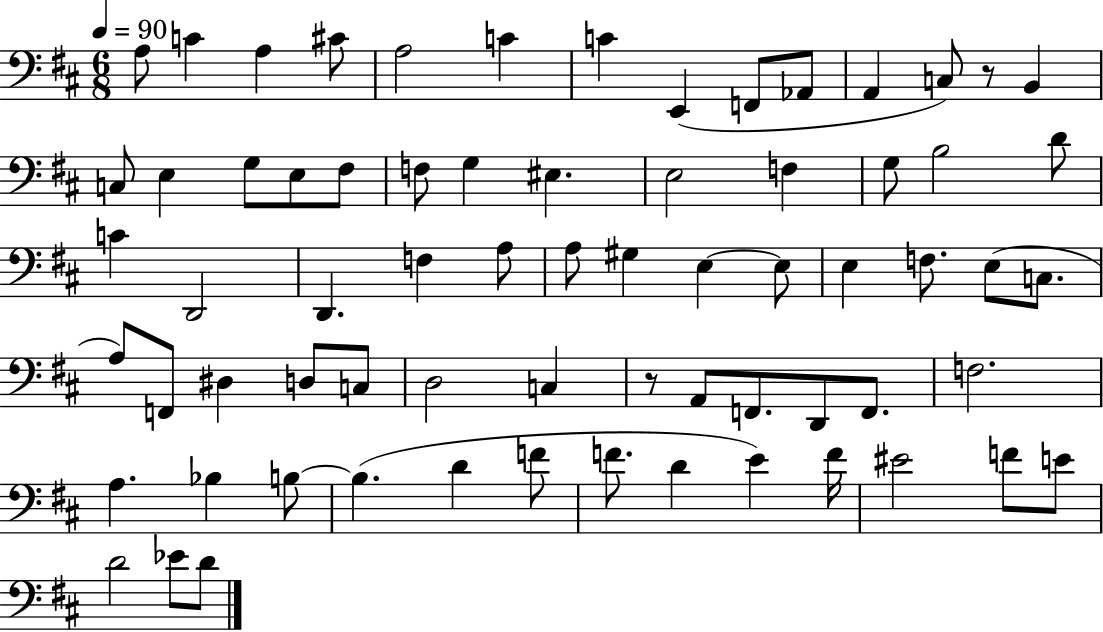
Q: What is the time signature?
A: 6/8